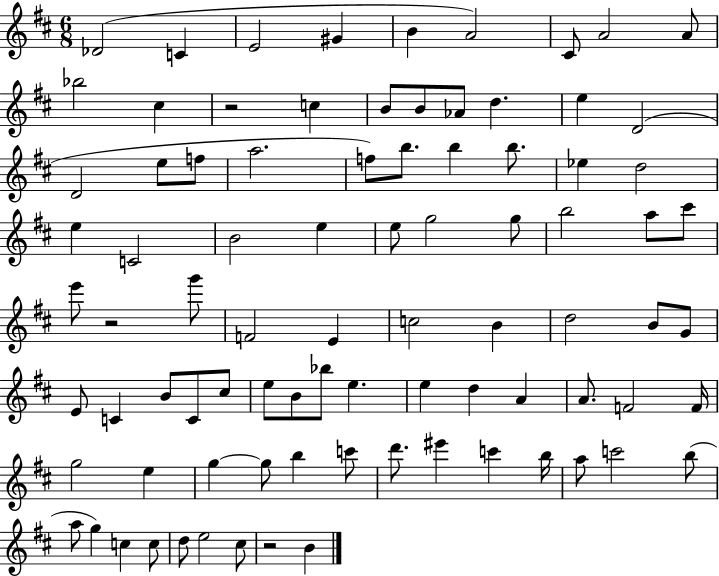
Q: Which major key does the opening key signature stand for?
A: D major